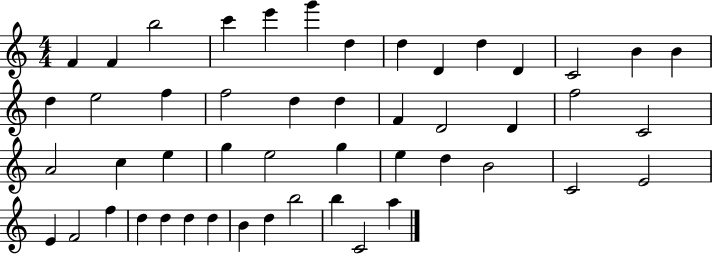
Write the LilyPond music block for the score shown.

{
  \clef treble
  \numericTimeSignature
  \time 4/4
  \key c \major
  f'4 f'4 b''2 | c'''4 e'''4 g'''4 d''4 | d''4 d'4 d''4 d'4 | c'2 b'4 b'4 | \break d''4 e''2 f''4 | f''2 d''4 d''4 | f'4 d'2 d'4 | f''2 c'2 | \break a'2 c''4 e''4 | g''4 e''2 g''4 | e''4 d''4 b'2 | c'2 e'2 | \break e'4 f'2 f''4 | d''4 d''4 d''4 d''4 | b'4 d''4 b''2 | b''4 c'2 a''4 | \break \bar "|."
}